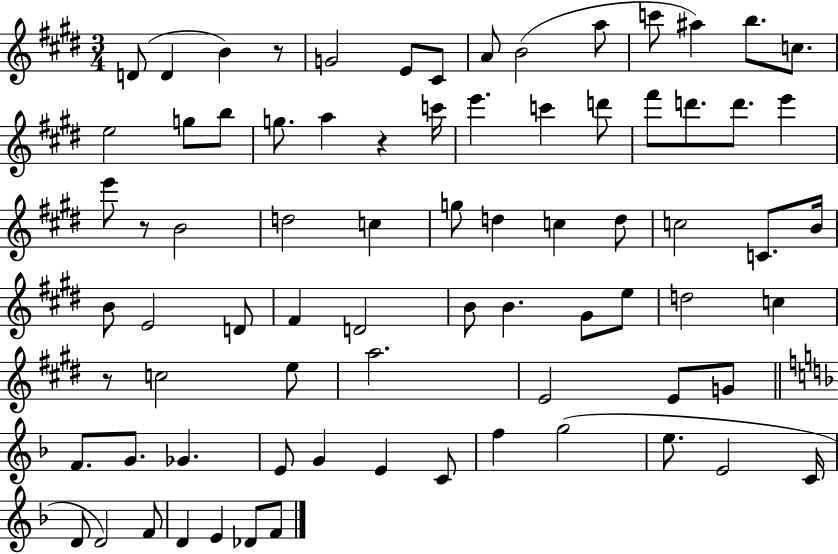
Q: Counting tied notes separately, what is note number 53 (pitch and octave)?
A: E4